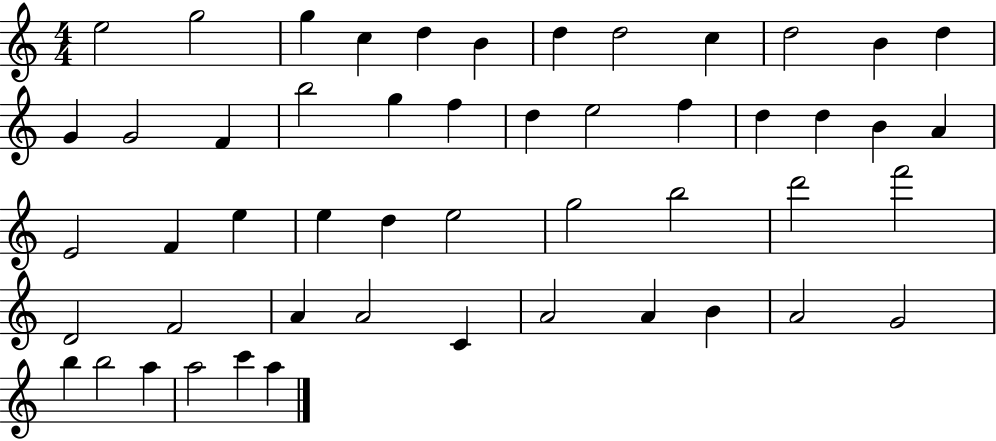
E5/h G5/h G5/q C5/q D5/q B4/q D5/q D5/h C5/q D5/h B4/q D5/q G4/q G4/h F4/q B5/h G5/q F5/q D5/q E5/h F5/q D5/q D5/q B4/q A4/q E4/h F4/q E5/q E5/q D5/q E5/h G5/h B5/h D6/h F6/h D4/h F4/h A4/q A4/h C4/q A4/h A4/q B4/q A4/h G4/h B5/q B5/h A5/q A5/h C6/q A5/q